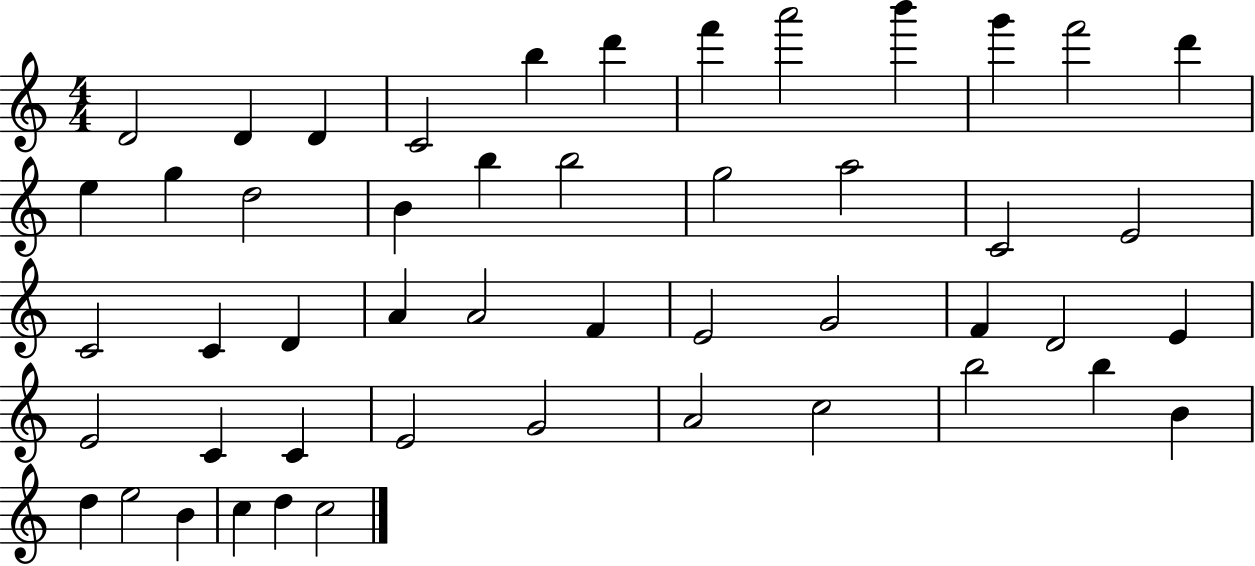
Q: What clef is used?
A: treble